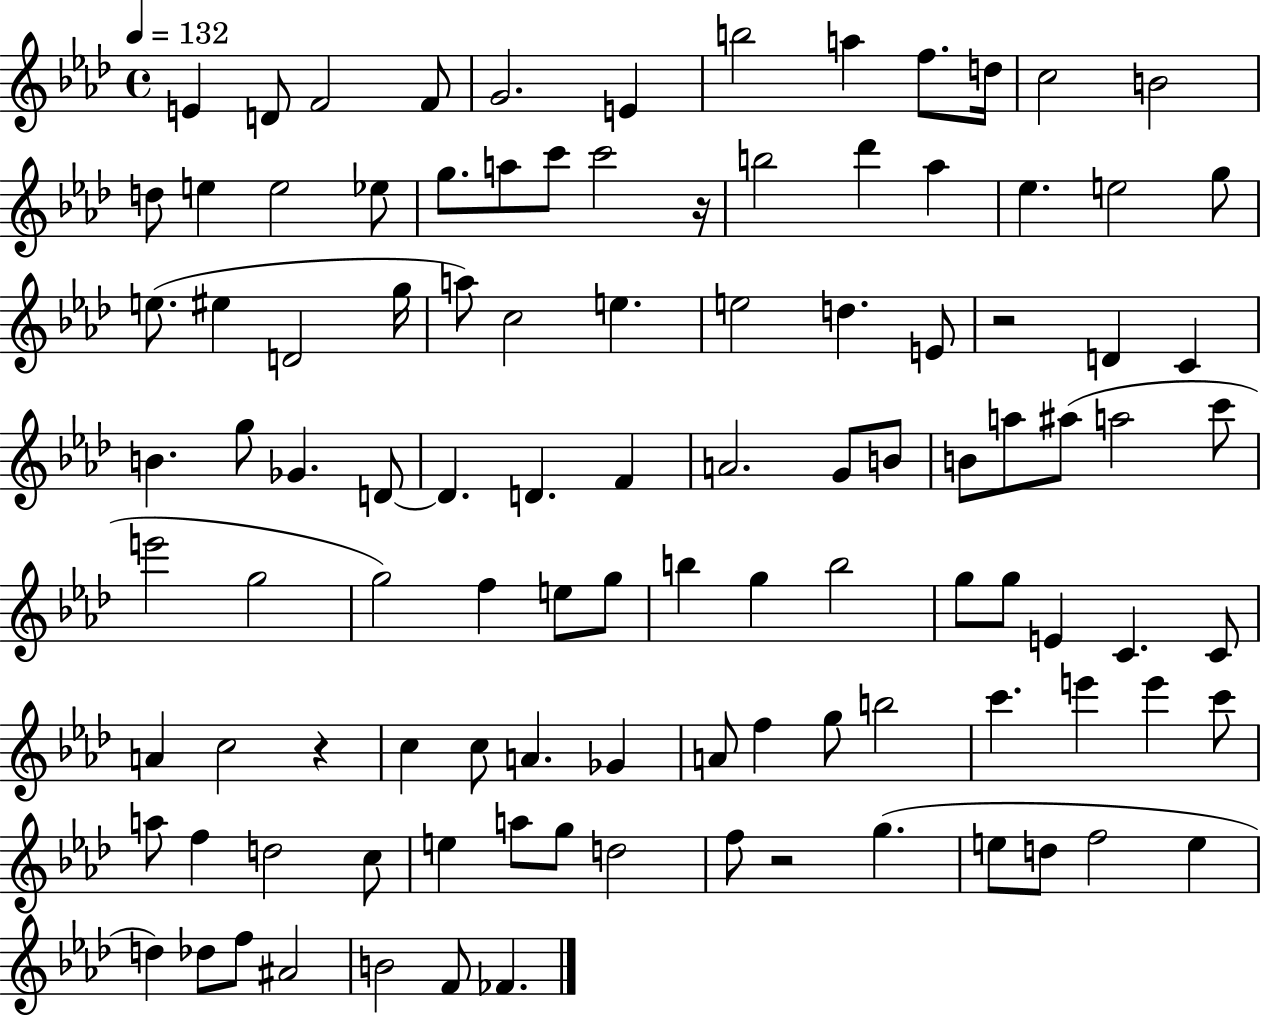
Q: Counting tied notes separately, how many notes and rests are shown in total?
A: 106